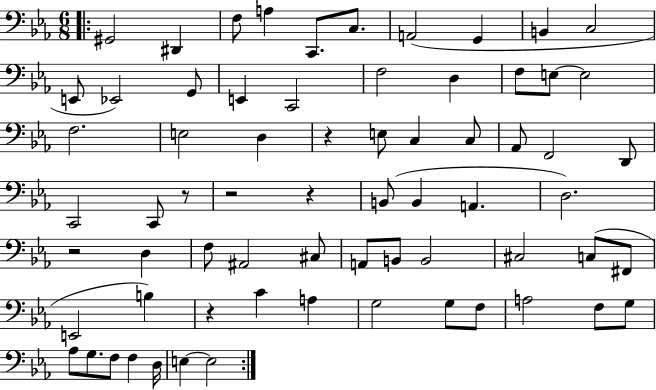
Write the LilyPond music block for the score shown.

{
  \clef bass
  \numericTimeSignature
  \time 6/8
  \key ees \major
  \repeat volta 2 { \bar ".|:" gis,2 dis,4 | f8 a4 c,8. c8. | a,2( g,4 | b,4 c2 | \break e,8 ees,2) g,8 | e,4 c,2 | f2 d4 | f8 e8~ e2 | \break f2. | e2 d4 | r4 e8 c4 c8 | aes,8 f,2 d,8 | \break c,2 c,8 r8 | r2 r4 | b,8( b,4 a,4. | d2.) | \break r2 d4 | f8 ais,2 cis8 | a,8 b,8 b,2 | cis2 c8( fis,8 | \break e,2 b4) | r4 c'4 a4 | g2 g8 f8 | a2 f8 g8 | \break aes8 g8. f8 f4 d16 | e4~ e2 | }
}